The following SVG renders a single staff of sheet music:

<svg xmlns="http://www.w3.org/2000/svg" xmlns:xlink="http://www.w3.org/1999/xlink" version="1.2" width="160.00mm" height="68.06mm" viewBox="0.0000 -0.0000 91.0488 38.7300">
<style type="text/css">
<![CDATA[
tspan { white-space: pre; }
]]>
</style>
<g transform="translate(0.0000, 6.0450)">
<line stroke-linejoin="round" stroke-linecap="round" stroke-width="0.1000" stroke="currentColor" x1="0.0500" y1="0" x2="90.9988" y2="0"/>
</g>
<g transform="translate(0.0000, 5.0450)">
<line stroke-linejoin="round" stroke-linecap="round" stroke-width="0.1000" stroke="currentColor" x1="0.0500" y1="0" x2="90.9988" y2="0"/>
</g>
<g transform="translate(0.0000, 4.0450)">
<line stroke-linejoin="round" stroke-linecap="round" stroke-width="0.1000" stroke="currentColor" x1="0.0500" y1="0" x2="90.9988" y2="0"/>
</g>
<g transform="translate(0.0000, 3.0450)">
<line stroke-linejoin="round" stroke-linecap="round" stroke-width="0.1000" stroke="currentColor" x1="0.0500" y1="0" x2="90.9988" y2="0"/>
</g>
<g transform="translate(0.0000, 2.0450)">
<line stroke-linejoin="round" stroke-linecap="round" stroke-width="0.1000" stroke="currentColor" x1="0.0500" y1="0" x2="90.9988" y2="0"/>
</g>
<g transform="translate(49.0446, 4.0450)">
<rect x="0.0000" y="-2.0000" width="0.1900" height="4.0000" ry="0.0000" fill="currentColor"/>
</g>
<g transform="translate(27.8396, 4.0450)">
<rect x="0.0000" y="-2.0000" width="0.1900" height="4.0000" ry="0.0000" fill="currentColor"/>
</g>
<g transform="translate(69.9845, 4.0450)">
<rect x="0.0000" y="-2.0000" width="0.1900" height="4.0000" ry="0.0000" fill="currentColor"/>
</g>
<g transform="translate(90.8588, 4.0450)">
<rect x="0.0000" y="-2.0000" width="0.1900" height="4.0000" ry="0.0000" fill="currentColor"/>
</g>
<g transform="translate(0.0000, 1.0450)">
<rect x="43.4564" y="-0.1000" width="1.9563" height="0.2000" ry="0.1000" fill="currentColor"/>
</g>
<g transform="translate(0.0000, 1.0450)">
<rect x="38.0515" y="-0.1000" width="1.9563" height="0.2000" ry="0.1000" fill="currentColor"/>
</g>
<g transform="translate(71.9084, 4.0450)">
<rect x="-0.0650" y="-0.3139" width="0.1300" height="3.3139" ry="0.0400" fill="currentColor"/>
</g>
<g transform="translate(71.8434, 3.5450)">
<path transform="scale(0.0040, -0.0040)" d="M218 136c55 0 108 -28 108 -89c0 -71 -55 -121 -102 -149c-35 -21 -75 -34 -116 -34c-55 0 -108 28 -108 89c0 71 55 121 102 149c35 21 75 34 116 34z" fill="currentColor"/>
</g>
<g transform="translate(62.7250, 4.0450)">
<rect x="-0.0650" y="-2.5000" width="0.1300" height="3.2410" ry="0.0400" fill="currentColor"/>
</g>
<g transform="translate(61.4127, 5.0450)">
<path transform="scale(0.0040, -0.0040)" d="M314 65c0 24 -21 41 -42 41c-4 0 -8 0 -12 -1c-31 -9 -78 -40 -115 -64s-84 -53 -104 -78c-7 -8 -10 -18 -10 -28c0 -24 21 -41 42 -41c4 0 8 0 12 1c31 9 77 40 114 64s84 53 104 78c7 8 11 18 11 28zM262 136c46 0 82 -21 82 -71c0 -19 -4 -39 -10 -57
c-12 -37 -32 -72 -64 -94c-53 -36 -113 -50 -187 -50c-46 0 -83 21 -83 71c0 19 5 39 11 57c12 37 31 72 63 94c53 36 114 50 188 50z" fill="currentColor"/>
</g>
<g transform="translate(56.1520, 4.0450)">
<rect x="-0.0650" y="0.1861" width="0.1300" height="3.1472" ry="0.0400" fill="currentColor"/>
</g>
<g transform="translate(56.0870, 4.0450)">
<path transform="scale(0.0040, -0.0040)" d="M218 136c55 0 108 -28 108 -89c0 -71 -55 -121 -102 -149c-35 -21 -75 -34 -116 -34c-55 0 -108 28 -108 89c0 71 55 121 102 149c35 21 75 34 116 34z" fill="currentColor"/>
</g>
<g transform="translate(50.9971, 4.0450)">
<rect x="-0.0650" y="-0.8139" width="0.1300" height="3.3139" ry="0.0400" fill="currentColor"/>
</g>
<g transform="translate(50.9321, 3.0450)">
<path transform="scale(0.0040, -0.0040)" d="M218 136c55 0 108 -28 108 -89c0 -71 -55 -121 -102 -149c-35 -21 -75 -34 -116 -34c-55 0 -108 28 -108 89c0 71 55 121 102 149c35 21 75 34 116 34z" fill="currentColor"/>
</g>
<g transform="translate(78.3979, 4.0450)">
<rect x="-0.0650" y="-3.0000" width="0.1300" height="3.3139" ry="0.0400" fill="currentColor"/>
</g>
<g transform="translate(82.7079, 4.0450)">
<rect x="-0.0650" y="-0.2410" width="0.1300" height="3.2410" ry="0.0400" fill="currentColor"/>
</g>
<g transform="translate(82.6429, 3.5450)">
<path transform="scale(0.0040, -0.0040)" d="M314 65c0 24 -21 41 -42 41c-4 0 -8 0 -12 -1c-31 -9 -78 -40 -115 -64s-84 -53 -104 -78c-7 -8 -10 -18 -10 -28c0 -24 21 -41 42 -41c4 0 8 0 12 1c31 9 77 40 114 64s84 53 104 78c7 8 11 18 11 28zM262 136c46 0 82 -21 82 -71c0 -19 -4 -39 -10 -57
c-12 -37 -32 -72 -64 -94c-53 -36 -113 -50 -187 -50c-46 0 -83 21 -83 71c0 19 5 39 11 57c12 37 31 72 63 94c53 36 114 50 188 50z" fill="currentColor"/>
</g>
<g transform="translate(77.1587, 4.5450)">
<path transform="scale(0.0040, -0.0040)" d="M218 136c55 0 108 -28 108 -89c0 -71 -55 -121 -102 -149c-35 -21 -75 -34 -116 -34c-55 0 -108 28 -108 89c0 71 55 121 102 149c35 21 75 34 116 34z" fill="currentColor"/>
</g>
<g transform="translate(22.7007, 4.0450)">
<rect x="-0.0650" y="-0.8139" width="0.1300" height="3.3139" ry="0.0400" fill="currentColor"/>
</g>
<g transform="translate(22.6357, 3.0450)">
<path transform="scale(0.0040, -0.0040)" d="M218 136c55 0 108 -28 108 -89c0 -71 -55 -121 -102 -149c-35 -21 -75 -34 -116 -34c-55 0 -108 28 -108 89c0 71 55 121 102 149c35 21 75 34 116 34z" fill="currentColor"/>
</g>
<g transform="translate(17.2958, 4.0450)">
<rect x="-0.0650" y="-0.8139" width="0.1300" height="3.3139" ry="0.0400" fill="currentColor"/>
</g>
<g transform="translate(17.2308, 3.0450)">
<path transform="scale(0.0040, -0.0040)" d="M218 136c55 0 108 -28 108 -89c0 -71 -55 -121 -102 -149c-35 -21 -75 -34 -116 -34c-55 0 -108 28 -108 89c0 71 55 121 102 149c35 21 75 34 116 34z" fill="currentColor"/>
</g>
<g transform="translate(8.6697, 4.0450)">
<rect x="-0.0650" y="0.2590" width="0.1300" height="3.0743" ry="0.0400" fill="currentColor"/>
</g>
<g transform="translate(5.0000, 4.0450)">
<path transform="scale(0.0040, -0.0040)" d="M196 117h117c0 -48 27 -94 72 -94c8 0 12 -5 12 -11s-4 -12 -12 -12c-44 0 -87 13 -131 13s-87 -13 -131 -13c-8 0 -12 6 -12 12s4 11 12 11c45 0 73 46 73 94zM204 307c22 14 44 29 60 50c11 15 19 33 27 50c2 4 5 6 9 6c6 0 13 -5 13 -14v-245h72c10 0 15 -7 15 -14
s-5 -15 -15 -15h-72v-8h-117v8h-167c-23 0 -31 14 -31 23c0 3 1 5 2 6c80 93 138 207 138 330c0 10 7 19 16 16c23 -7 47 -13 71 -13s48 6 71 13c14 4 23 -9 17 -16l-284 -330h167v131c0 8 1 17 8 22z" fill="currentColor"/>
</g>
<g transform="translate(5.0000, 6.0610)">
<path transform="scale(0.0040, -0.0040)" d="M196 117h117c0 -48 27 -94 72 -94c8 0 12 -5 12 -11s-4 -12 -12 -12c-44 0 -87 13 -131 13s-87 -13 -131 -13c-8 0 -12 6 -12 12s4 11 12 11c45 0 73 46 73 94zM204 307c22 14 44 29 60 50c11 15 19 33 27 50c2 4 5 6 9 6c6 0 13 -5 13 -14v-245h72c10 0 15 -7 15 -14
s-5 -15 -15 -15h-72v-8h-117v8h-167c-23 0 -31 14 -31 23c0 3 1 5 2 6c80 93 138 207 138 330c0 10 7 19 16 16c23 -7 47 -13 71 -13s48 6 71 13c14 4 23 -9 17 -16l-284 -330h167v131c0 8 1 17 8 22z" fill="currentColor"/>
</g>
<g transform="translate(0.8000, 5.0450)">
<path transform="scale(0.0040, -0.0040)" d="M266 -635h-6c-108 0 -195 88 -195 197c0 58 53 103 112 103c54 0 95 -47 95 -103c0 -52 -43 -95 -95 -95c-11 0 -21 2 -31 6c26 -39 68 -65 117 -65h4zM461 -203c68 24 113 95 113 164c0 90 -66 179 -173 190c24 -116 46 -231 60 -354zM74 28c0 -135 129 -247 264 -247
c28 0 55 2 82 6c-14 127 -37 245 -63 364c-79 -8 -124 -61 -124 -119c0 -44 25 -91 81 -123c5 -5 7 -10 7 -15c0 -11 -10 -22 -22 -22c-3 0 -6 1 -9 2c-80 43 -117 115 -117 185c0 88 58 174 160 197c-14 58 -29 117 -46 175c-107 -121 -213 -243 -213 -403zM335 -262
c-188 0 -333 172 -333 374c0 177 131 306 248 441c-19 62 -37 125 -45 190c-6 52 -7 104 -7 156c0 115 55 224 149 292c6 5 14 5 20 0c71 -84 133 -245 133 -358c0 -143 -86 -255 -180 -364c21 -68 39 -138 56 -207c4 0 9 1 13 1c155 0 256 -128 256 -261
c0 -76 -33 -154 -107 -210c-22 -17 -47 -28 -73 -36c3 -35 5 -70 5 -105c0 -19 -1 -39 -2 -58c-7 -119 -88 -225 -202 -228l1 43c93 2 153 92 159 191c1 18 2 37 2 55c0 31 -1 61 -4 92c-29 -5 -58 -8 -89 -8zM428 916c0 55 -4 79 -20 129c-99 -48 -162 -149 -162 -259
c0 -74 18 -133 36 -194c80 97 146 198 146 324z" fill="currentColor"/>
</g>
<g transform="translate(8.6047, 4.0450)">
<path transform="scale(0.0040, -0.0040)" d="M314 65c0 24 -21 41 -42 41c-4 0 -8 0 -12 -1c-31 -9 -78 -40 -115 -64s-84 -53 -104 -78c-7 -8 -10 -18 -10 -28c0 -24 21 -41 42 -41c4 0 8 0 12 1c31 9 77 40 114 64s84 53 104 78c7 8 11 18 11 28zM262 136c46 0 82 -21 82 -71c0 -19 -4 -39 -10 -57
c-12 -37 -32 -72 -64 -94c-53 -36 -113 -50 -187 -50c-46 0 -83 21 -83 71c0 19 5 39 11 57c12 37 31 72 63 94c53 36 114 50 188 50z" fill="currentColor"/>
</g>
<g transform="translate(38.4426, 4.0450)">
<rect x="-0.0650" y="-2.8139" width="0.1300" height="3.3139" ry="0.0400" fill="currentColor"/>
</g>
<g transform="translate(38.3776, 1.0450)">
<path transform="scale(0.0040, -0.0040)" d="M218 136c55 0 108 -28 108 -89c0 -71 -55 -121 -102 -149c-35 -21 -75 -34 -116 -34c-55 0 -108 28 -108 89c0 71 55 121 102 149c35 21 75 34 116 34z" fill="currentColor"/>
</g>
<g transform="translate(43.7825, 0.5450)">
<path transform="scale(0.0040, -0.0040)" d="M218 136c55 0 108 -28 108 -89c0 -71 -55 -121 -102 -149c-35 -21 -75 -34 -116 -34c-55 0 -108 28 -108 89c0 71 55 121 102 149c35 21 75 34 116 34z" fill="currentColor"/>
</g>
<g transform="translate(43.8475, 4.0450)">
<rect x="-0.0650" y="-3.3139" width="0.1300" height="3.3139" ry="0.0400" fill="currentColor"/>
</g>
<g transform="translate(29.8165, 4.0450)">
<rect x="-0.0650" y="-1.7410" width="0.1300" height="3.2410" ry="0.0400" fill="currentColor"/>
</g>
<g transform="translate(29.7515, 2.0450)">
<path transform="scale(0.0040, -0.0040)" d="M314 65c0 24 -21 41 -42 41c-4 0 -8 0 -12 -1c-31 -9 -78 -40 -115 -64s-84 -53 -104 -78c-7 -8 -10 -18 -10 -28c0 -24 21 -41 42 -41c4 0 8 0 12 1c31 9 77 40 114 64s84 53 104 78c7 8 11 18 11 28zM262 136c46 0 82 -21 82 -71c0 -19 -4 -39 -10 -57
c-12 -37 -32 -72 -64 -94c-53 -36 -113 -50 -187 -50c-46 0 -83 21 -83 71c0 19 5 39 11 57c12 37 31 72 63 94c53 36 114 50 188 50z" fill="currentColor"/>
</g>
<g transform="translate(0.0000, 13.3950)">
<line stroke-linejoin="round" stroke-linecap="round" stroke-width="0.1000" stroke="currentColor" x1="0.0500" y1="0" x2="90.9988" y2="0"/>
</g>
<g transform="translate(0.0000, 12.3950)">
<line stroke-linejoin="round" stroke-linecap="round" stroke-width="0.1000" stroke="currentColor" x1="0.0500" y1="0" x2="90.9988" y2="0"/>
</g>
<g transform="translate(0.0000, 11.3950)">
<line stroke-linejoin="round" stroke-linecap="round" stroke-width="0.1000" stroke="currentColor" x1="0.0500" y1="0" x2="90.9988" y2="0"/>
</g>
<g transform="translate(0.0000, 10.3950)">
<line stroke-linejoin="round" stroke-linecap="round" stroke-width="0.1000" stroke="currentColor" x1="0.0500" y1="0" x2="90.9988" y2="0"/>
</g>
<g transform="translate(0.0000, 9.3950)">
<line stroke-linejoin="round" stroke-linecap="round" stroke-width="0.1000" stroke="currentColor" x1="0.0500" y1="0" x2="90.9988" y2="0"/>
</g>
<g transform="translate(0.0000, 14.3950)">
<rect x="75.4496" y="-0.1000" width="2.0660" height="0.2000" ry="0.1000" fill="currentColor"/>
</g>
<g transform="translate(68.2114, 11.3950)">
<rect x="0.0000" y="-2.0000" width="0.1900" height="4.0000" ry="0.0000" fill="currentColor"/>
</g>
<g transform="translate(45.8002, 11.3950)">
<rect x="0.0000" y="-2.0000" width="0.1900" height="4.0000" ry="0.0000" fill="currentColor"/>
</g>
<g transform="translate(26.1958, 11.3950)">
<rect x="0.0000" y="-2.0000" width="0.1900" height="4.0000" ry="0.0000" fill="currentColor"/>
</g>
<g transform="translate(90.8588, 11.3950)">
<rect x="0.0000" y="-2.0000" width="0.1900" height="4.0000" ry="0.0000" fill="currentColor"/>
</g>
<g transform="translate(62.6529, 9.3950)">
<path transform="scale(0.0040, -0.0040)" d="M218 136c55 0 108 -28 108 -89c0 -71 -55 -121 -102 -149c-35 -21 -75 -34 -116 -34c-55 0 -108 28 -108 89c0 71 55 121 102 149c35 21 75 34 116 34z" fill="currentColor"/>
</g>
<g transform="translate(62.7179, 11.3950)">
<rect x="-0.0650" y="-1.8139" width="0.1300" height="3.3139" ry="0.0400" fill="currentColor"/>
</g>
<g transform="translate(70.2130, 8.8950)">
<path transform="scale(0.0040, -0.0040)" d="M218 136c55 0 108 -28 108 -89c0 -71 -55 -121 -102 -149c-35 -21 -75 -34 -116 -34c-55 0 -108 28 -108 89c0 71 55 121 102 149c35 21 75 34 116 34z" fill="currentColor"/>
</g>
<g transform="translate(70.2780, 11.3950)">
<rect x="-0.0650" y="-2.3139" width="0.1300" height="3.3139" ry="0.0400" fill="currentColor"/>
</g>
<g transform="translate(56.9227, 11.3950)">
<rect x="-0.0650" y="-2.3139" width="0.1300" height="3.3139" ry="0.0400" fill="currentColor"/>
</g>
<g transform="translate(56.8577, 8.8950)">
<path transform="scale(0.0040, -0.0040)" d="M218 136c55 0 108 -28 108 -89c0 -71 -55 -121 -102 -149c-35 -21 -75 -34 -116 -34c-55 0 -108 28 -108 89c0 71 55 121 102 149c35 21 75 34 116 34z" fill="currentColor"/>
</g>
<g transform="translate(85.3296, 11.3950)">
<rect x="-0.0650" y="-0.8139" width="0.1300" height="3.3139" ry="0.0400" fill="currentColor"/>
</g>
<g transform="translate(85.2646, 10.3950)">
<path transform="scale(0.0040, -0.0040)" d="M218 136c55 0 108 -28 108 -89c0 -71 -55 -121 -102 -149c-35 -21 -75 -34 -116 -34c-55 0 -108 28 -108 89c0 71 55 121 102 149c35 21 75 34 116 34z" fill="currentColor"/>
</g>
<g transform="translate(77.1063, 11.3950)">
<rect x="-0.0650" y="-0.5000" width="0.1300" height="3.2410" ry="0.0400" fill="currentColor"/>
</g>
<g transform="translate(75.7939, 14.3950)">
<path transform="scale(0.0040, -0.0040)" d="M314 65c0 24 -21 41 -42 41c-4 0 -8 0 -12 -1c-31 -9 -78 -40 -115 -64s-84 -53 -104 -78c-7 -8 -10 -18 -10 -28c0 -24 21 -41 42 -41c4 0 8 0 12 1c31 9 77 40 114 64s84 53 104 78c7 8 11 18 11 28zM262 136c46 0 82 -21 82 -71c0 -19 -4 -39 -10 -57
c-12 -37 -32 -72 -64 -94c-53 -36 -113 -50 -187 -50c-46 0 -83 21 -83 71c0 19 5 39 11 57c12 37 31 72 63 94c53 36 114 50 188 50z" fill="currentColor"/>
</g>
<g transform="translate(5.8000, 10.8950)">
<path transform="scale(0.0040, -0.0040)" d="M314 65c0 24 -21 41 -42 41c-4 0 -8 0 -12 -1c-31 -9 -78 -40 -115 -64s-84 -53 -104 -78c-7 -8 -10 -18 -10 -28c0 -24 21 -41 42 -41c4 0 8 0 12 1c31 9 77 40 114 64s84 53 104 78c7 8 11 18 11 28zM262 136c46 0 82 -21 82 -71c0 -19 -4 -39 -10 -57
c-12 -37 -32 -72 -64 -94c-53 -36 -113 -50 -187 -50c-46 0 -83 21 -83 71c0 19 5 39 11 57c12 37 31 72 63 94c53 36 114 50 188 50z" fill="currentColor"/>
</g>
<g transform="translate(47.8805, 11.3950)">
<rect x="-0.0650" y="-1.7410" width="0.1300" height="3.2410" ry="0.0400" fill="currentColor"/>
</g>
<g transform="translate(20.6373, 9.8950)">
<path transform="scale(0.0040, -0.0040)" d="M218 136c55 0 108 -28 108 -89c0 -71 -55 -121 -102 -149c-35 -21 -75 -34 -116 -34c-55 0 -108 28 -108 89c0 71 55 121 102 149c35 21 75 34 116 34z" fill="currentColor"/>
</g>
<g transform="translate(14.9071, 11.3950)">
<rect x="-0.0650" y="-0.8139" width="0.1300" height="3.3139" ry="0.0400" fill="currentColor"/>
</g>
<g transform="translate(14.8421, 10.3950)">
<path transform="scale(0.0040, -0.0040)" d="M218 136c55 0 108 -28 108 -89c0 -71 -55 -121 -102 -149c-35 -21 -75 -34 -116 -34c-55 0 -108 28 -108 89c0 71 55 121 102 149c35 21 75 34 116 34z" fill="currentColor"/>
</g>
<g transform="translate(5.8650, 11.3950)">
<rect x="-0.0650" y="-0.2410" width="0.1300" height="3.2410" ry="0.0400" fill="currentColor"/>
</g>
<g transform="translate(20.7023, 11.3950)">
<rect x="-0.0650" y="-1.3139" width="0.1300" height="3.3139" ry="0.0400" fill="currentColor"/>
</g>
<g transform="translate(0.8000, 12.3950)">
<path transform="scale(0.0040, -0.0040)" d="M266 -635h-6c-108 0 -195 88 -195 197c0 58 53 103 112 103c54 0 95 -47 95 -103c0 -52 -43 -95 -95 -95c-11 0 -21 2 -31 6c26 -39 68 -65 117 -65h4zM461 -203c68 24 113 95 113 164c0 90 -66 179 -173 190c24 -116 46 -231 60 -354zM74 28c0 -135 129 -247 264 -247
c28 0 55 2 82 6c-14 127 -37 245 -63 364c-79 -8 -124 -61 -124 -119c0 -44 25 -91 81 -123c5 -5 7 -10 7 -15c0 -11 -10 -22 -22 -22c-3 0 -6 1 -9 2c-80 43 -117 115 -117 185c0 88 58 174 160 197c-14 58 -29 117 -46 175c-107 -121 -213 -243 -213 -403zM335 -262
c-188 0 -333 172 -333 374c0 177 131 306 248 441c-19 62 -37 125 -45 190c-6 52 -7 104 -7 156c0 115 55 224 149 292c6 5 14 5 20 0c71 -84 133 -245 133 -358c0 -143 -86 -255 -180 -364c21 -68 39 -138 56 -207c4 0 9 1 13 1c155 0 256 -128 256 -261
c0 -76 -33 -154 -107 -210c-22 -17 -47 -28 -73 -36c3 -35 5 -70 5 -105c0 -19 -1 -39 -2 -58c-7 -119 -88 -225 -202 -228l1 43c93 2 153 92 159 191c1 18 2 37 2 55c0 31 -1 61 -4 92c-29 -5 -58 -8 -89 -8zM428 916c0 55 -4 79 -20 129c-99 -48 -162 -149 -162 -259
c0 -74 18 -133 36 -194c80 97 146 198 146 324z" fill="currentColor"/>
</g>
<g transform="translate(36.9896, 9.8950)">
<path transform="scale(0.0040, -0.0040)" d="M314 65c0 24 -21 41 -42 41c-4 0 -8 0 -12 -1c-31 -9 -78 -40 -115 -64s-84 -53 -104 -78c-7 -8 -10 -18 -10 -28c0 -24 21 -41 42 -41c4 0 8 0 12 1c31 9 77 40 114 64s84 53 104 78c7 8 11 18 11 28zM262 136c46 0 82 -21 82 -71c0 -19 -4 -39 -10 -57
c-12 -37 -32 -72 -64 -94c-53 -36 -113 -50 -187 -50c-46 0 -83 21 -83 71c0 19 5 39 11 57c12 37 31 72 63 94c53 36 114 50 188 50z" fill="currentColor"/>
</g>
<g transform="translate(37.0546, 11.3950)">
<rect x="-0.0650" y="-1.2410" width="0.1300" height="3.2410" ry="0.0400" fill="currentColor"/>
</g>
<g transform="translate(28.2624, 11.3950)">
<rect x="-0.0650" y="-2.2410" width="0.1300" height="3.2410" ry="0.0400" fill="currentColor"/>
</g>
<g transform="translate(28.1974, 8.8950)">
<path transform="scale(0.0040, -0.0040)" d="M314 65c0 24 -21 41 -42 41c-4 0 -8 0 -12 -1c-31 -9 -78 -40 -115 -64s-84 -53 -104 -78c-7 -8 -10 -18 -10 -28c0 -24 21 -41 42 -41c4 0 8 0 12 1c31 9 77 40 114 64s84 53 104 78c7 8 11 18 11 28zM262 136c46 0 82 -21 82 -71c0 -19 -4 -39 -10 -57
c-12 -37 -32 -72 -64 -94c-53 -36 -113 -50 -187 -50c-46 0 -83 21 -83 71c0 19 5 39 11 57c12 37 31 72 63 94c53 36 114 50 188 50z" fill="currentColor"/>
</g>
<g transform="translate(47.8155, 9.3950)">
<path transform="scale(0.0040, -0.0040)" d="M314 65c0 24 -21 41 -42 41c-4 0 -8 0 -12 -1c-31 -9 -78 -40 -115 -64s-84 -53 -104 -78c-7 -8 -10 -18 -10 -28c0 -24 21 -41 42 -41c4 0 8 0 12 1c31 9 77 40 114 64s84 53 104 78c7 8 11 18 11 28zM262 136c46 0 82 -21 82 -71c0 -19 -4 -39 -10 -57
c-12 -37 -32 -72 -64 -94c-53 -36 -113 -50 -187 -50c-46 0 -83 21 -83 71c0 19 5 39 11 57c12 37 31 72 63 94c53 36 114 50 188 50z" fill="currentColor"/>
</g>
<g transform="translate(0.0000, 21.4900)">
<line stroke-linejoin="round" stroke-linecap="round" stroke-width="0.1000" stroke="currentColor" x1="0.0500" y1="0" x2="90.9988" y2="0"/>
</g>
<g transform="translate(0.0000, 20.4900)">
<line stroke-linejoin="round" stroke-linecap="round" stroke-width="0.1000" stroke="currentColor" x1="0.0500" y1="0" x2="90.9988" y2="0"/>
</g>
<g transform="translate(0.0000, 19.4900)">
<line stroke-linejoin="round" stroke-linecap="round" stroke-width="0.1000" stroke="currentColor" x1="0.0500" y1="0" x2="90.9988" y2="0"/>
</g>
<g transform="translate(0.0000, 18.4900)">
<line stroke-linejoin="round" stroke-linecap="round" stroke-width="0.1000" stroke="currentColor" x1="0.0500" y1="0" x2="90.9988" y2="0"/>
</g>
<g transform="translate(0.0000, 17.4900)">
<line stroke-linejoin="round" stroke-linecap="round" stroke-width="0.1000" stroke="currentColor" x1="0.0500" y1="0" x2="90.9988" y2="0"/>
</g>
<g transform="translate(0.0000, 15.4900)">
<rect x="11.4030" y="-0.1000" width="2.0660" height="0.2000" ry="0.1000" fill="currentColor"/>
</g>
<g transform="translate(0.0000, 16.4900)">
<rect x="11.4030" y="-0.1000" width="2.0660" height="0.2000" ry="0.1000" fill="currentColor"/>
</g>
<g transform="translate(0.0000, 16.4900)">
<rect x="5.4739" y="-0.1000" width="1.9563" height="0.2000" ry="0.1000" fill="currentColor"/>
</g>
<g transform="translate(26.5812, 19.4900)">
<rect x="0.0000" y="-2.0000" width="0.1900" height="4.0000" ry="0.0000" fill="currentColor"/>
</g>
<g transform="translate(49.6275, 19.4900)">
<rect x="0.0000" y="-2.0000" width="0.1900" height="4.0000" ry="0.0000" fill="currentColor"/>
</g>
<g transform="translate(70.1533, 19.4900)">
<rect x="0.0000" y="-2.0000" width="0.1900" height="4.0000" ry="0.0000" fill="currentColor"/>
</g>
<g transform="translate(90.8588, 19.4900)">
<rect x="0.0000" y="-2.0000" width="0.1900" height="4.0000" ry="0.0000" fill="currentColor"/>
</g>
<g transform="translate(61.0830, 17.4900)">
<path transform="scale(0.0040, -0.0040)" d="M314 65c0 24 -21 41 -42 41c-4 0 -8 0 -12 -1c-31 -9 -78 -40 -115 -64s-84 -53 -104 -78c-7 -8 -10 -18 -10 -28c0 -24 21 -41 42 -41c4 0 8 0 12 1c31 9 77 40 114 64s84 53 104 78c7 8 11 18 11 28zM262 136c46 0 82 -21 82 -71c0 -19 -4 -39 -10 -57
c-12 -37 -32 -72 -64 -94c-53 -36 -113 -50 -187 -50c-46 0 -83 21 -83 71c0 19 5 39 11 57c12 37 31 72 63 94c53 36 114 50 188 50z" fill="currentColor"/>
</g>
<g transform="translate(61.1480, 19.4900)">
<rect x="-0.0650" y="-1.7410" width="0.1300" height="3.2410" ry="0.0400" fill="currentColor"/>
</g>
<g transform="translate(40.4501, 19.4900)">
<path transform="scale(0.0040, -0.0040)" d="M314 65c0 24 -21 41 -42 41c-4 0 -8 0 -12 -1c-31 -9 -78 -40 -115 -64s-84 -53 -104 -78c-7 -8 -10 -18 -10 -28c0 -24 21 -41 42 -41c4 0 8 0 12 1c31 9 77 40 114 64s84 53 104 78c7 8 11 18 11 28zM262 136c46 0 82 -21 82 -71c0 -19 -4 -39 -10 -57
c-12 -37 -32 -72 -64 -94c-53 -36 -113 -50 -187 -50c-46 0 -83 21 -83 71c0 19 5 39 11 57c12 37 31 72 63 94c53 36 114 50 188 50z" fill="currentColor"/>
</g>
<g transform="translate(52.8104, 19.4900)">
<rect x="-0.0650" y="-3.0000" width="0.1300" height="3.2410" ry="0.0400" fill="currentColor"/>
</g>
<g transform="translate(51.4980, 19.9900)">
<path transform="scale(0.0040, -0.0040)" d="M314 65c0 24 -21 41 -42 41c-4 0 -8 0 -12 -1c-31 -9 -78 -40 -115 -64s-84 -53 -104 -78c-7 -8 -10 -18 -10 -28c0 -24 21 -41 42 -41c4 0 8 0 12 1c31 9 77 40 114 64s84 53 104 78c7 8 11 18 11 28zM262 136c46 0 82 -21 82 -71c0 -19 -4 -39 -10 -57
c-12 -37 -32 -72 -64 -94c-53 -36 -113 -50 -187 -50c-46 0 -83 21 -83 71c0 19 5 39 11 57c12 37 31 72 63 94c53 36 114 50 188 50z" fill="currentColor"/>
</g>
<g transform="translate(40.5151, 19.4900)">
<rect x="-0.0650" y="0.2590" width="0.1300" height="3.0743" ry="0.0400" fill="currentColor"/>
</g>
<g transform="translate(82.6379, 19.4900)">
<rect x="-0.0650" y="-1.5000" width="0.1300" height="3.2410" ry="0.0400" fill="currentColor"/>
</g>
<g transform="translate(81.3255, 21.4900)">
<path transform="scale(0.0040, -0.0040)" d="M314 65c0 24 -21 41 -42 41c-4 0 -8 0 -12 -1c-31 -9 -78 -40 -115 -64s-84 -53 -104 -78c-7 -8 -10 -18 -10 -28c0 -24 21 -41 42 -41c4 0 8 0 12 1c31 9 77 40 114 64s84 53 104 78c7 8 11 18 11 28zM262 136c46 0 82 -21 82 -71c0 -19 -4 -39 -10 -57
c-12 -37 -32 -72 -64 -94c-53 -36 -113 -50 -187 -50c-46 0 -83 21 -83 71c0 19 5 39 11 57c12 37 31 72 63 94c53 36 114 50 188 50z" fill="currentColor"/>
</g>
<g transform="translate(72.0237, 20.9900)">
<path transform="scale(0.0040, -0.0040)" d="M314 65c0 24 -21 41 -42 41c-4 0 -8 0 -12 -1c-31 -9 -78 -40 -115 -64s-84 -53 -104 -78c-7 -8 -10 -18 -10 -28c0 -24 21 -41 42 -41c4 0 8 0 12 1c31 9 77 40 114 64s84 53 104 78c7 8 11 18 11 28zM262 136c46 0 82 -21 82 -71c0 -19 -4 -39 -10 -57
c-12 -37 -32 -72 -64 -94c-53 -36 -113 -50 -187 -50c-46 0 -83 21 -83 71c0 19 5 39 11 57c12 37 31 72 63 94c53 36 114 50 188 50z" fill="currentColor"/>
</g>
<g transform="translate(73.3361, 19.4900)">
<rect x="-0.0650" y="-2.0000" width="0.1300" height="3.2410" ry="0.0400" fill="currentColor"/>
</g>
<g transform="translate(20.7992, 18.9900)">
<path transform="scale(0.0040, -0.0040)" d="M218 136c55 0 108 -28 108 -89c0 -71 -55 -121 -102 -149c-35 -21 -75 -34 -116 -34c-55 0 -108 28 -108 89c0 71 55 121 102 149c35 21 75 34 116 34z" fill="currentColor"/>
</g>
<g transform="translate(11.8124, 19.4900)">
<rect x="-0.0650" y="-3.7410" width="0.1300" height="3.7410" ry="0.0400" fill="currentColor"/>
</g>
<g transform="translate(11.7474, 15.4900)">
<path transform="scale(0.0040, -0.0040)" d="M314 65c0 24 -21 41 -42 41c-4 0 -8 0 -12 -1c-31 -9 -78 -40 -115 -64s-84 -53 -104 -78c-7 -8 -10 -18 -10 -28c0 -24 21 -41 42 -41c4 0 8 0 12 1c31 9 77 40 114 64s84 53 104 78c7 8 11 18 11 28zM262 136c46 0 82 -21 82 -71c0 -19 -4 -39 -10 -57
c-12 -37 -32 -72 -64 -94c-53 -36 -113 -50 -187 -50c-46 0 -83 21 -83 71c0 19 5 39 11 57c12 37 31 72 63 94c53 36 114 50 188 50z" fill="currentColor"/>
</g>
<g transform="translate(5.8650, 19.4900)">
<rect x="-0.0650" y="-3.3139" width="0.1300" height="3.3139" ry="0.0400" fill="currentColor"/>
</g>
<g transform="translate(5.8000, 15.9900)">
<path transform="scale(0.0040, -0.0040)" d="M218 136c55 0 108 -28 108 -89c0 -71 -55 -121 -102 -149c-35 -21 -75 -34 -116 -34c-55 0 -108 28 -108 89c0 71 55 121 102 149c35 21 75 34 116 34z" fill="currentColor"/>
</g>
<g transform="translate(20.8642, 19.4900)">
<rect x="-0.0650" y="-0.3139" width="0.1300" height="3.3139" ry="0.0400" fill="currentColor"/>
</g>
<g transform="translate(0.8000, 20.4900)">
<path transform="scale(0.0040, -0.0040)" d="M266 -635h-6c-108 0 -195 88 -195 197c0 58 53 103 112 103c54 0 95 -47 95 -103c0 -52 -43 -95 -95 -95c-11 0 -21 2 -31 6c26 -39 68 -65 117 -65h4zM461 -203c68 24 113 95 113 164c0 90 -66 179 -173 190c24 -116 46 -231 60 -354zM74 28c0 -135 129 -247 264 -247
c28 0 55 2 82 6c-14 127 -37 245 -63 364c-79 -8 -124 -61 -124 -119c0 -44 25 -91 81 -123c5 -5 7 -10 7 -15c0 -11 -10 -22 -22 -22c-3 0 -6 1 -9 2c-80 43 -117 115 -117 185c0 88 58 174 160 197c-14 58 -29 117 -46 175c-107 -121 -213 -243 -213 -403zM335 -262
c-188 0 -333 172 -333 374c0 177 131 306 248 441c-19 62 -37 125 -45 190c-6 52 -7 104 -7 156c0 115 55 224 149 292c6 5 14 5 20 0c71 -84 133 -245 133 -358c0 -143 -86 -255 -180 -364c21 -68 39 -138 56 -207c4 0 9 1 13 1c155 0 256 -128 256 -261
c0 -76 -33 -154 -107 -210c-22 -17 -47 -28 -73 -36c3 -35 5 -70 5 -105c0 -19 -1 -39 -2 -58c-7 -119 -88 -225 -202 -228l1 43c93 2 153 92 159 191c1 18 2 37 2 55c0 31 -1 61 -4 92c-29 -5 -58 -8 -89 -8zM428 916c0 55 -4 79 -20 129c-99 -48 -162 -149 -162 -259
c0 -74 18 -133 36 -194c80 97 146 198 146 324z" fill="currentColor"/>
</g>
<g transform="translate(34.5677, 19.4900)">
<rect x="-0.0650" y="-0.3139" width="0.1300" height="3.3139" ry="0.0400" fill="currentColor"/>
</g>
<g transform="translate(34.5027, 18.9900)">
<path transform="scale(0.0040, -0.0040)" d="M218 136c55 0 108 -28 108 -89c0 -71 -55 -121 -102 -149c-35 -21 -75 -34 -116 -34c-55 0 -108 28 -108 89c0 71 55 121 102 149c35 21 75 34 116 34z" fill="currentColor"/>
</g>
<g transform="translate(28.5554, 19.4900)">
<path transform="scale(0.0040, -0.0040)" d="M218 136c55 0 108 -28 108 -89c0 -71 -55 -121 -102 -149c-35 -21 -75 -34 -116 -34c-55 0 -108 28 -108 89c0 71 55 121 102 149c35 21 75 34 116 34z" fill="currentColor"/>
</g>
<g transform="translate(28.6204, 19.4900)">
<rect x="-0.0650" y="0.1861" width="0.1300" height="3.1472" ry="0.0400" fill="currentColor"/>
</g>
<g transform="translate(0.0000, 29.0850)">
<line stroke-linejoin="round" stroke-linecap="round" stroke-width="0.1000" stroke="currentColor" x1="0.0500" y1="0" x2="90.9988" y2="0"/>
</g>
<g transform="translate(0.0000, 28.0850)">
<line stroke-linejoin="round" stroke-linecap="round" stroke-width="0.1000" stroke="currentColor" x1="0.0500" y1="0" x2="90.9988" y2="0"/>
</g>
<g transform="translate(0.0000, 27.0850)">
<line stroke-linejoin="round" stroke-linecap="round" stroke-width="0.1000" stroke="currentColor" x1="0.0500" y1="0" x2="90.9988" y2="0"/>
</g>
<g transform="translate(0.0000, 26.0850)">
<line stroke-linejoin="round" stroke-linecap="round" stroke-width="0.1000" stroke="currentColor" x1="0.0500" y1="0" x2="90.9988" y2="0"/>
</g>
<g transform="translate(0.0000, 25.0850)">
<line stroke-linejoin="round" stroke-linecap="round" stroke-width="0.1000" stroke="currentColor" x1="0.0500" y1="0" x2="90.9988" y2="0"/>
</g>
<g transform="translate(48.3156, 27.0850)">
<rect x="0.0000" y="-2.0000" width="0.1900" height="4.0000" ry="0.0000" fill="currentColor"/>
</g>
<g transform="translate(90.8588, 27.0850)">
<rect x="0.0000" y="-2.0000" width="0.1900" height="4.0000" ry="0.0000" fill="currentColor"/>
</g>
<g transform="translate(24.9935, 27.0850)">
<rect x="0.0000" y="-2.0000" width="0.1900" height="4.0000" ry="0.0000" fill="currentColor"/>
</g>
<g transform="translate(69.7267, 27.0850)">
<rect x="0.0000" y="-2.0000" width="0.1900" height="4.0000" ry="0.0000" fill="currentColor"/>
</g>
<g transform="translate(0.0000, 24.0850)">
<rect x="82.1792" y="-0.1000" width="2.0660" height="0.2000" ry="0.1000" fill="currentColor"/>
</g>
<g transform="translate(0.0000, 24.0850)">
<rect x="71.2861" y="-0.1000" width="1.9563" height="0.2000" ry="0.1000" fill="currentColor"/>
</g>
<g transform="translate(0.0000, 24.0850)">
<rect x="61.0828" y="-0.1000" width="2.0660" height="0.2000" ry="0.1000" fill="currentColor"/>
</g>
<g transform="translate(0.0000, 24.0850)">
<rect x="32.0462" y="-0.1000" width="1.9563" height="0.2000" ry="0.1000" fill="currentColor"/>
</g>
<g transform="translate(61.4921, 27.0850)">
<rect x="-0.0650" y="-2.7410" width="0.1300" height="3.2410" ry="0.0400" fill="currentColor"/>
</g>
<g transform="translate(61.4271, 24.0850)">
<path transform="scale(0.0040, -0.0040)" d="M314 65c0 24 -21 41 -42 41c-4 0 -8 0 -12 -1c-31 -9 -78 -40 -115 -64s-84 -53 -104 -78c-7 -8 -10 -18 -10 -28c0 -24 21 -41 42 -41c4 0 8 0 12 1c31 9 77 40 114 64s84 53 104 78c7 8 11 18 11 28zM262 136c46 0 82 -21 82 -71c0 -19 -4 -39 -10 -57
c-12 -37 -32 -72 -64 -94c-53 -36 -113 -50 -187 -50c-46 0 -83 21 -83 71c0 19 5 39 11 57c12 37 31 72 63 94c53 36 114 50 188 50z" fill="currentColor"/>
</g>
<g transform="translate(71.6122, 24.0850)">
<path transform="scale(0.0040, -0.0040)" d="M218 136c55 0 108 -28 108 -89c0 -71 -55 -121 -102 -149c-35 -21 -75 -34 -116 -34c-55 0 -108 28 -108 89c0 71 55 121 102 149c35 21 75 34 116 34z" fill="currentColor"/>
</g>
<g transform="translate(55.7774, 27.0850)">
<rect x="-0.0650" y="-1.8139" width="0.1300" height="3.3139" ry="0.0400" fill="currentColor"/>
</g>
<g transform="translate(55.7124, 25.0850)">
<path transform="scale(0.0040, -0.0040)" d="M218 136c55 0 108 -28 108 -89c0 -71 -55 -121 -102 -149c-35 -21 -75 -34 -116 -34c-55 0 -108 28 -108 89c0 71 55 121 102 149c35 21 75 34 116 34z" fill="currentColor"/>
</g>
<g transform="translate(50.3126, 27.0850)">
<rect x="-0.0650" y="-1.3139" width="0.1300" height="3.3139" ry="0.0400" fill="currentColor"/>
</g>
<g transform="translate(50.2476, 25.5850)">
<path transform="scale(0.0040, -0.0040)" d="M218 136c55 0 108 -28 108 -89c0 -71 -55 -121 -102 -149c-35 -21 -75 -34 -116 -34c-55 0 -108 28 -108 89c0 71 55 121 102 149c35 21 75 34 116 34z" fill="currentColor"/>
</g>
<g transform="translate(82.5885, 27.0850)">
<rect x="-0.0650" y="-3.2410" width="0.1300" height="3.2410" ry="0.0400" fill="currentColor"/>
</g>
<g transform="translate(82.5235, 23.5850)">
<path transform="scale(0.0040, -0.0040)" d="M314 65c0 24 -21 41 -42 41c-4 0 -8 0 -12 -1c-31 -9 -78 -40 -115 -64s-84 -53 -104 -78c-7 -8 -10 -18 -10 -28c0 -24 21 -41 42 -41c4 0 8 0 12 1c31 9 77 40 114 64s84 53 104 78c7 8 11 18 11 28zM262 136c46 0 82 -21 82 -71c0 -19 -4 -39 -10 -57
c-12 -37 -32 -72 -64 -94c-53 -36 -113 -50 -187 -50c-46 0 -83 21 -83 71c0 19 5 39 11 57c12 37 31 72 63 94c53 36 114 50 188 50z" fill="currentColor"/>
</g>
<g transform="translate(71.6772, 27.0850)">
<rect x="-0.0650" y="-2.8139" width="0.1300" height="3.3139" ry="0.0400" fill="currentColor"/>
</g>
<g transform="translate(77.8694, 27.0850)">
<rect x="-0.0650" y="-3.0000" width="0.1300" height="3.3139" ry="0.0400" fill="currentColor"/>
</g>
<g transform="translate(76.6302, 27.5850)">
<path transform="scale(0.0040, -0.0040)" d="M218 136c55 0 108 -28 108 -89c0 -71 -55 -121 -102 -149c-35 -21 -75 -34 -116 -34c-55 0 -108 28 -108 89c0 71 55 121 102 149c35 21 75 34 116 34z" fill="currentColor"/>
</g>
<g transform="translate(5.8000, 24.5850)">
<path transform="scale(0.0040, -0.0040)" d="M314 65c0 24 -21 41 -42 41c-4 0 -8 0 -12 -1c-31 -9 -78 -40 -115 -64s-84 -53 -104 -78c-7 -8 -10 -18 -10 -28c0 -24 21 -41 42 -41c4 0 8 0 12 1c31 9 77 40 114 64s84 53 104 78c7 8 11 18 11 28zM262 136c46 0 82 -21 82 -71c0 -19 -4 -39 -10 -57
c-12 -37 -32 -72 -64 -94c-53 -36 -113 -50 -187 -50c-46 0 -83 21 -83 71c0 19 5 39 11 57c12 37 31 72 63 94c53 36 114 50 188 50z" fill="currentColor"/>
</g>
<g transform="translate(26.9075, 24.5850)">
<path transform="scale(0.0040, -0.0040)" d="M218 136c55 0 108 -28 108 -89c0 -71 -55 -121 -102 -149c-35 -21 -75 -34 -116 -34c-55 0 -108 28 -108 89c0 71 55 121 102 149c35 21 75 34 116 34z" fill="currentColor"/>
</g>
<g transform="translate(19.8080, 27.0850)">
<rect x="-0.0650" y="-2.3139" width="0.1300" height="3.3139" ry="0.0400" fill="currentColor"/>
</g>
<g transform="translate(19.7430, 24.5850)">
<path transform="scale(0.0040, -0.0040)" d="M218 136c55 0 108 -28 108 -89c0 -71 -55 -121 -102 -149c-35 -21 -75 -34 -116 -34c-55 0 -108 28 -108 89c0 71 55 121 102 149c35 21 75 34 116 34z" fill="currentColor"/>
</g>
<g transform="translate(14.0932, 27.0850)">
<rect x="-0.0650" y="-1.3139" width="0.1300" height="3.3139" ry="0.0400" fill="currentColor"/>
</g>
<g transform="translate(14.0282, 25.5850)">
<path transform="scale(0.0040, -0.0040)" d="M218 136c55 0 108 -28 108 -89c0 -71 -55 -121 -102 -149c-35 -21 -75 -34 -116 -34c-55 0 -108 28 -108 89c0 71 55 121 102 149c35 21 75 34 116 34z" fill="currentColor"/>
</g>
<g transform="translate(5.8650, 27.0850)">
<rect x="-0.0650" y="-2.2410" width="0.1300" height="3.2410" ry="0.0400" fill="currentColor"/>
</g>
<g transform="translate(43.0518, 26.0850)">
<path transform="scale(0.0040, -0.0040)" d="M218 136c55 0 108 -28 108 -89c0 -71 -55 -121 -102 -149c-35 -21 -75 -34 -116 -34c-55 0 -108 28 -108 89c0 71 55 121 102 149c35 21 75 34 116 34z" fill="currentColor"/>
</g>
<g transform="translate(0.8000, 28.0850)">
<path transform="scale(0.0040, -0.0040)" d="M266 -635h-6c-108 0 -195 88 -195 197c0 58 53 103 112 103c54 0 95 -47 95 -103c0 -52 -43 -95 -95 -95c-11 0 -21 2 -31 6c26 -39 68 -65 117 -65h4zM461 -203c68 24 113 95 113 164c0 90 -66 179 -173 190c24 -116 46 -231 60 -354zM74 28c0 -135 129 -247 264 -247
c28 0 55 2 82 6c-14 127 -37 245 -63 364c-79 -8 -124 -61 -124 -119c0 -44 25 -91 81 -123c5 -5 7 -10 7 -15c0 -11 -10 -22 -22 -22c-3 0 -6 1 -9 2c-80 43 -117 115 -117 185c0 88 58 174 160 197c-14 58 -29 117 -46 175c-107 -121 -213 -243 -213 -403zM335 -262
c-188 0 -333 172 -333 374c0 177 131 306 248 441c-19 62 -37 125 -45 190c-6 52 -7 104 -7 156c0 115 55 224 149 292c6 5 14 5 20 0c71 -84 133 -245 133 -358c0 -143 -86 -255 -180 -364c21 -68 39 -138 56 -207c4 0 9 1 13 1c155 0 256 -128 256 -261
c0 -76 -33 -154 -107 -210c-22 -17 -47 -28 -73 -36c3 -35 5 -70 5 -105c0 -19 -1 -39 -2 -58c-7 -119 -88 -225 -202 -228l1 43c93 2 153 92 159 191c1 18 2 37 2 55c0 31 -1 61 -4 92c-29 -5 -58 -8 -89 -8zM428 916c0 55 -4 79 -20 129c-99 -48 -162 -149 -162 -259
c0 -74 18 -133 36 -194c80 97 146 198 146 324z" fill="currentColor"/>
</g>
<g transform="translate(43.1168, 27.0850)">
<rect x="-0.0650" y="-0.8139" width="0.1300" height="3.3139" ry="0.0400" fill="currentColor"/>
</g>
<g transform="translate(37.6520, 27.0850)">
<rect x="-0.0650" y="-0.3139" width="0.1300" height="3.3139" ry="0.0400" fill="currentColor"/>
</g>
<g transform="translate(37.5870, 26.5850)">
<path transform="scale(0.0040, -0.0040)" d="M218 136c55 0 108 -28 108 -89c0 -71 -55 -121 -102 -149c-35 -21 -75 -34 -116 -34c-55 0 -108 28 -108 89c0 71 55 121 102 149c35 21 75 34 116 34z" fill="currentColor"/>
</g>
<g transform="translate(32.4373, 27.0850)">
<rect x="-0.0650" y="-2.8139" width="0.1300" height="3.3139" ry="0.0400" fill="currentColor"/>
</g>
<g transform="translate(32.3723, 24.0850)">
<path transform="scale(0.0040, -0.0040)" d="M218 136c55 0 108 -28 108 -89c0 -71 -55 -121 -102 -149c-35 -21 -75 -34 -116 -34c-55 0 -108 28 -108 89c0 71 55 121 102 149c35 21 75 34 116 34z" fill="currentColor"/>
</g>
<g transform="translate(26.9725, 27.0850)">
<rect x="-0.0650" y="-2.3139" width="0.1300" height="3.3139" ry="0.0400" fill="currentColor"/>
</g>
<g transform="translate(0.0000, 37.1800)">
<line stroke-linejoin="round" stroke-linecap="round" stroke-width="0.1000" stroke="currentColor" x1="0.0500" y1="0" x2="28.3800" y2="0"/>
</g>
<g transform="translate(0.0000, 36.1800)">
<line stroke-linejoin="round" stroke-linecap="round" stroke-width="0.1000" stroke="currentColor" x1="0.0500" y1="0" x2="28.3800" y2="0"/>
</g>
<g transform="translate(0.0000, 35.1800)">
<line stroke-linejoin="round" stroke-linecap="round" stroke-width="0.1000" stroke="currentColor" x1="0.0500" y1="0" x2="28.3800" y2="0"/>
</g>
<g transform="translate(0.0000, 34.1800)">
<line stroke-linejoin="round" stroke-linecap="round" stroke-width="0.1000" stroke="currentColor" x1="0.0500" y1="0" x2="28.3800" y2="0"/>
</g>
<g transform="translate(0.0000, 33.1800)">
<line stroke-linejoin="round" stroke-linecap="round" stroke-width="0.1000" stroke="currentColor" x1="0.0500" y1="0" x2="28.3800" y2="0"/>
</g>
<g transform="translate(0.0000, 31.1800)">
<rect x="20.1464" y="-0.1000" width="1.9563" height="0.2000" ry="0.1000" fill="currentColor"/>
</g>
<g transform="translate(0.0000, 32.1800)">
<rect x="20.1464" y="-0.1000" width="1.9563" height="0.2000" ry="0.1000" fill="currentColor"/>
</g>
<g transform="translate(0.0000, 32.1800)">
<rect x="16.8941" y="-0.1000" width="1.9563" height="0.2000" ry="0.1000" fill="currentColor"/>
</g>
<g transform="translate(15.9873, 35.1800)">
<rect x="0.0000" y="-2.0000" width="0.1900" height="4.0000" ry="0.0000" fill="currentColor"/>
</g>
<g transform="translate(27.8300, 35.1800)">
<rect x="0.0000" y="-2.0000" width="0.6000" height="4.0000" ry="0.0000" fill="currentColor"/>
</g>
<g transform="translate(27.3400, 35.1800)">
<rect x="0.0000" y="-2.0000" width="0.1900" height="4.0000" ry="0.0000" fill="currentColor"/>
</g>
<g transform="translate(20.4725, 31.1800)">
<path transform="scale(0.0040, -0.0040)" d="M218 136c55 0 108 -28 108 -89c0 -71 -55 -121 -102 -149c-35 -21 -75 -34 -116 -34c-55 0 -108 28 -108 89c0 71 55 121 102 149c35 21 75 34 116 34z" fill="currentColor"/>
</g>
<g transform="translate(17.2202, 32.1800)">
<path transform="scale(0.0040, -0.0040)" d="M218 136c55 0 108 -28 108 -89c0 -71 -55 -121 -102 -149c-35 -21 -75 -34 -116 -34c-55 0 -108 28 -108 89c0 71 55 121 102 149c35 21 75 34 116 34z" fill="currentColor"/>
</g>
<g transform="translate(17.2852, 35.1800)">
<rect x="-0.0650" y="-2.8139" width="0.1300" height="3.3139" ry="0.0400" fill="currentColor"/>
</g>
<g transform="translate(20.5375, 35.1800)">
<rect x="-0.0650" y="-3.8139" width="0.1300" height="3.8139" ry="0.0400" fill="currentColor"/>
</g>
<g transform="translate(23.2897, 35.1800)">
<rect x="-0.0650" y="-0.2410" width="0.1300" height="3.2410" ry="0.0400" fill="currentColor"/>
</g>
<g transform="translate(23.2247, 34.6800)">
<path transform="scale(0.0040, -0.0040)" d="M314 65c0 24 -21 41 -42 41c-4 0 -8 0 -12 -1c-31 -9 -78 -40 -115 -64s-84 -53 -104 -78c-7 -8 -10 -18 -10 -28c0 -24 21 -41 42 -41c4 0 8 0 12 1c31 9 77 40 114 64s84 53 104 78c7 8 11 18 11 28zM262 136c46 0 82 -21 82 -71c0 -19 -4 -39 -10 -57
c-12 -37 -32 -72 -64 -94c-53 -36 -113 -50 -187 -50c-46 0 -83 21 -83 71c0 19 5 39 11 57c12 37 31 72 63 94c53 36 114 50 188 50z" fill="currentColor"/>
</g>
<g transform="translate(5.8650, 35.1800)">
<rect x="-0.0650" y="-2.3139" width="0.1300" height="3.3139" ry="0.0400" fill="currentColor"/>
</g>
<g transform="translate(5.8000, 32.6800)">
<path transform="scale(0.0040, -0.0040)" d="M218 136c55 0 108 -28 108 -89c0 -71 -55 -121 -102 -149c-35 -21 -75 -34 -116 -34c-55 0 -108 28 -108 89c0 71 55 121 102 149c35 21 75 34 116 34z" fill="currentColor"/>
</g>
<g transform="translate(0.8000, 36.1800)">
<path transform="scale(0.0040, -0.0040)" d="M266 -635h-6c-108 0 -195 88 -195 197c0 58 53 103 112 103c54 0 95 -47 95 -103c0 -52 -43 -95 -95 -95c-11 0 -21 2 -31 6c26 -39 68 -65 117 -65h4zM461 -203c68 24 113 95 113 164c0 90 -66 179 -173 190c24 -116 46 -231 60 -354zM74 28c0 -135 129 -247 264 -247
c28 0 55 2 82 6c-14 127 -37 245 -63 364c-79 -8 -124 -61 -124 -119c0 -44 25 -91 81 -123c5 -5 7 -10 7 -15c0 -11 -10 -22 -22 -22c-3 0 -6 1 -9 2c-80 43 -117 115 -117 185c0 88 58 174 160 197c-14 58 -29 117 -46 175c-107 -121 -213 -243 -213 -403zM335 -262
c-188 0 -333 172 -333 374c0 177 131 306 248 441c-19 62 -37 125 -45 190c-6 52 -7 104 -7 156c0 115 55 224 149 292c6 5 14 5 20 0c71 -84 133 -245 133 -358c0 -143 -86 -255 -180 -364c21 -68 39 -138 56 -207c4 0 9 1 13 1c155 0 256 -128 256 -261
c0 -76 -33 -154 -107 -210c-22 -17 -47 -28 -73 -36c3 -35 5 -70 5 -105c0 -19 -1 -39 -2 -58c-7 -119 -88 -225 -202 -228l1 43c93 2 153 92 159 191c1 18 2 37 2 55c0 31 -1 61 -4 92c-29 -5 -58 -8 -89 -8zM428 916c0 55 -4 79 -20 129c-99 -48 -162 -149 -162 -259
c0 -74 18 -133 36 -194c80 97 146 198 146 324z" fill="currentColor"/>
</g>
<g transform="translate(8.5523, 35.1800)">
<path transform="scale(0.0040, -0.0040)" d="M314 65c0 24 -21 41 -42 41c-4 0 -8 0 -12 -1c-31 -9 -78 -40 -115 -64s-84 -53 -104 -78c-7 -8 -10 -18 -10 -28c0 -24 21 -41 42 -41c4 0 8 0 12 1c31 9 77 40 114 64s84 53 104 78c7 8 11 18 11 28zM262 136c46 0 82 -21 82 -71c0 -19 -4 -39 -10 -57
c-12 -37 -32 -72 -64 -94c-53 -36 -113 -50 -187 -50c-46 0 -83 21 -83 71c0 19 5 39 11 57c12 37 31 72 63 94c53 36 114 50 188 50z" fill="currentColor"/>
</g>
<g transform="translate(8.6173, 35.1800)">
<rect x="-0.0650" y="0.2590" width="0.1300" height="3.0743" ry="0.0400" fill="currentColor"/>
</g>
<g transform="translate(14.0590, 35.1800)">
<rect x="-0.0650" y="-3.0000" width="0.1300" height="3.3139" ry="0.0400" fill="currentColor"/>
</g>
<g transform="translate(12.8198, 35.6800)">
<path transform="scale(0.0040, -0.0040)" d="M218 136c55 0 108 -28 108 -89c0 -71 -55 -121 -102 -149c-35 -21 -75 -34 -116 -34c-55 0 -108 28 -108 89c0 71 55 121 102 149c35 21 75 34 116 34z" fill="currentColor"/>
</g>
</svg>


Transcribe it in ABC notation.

X:1
T:
M:4/4
L:1/8
K:C
B4 d2 d2 | f4 a2 b2 | d2 B2 G4 | c2 A2 c4 |
c4 d2 e2 | g4 e4 | f4 g2 f2 | g2 C4 d2 |
b2 c'4 c2 | B2 c2 B4 | A4 f4 | F4 E4 |
g4 e2 g2 | g2 a2 c2 d2 | e2 f2 a4 | a2 A2 b4 |
g2 B4 A2 | a2 c'2 c4 |]